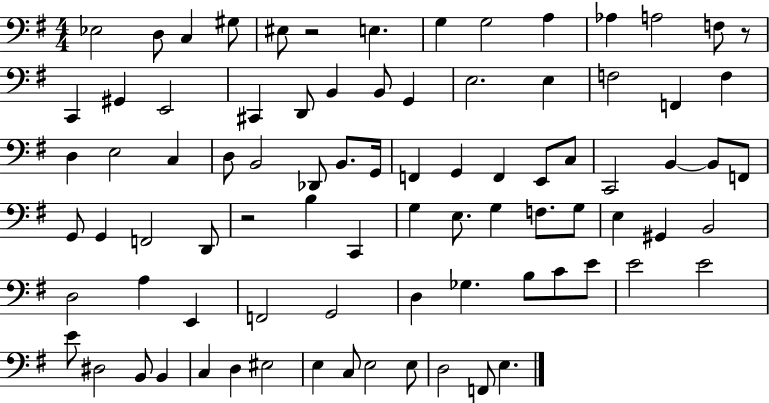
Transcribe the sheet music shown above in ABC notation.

X:1
T:
M:4/4
L:1/8
K:G clef=bass
_E,4 D, C,2 ^G, | ^E, z4 =E,3 | G,2 G,4 A,2 | _A,2 =A,4 =F, z |
C,,2 ^G,,2 E,,4 | ^C,,2 D,, B,,2 B,, G,,2 | E,6 E,2 | =F,4 =F,,2 =F,2 |
D,2 E,4 C,2 | D, B,,4 _D,, B,,3/2 G,,/2 | =F,,2 G,,2 =F,,2 E,, C, | C,,4 B,,2- B,, =F,, |
G,, G,,2 =F,,4 D,, | z4 B,2 C,,2 | G,2 E,3/2 G,2 =F,3/2 G, | E,2 ^G,,2 B,,4 |
D,4 A,2 E,,2 | =F,,4 G,,4 | D,2 _G,3 B, C E | E4 E4 |
E ^D,4 B,, B,,2 | C,2 D,2 ^E,4 | E,2 C, E,4 E, | D,4 =F,, E,3 |]